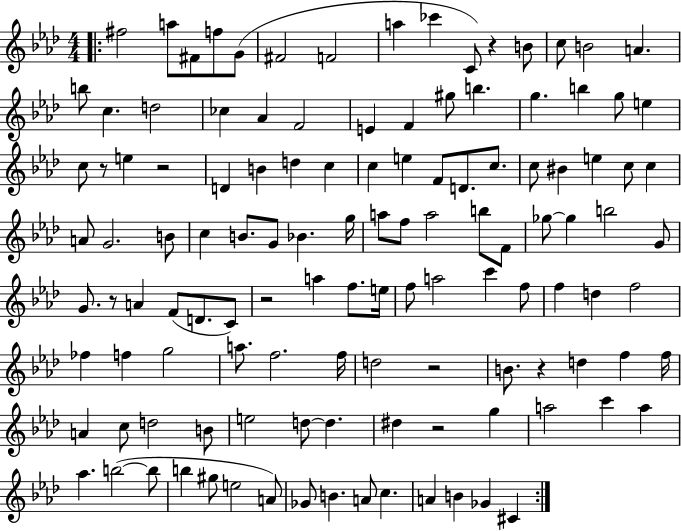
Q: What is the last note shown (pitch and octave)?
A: C#4